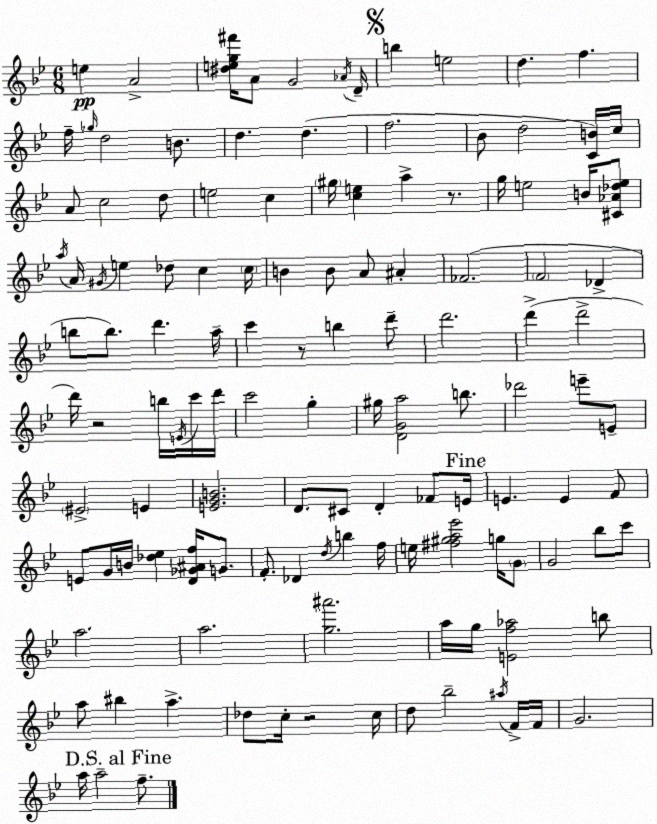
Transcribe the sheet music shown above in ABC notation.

X:1
T:
M:6/8
L:1/8
K:Gm
!pp!=e2 !accent!A4 | [^d=eg^f']/2 A G4 {/_A/2} !tenuto!=D/2 !segno!| =b2 =e4 | d3 f3 |
!tenuto!f/2 {_g/2} d4 =B3/2 | d3 (d3 | f6 | B d4 [C=B]/2) c/2 |
A c4 d | =e4 c2 | ^g/2 [c=e]2 !accent!a2 z3/2 | g/2 =e4 =B/2 [^C_A_d=e] |
{/a/2} A/2 {/^G/2} =e2 _d c2 c/2 | =B2 =B A .^A2 | (_F6 | F4 !accent!_D2 |
=b =b3/2) d'3 !tenuto!a/2 | c'2 z =b2 !tenuto!d' | d'6 | (!accent!d'2 !accent!d'4 |
d'/2) z4 =b/2 {/=E/2} c'/2 d'/2 | c'4 .g2 | ^g/2 [D=Ga]4 =b3/2 | _d'4 !tenuto!=e' !tenuto!=E |
!accent!^E4 =E2 | [=EG=B]6 | D3/2 ^C .D2 _F =E/2 "^Fine"| =E3 =E2 F |
=E G/2 =B/2 [_d_e]2 [=D_G^Af]/2 =G3/2 | .F3/2 _D2 {/=d/2} =b2 f/2 | =e/2 [^f^ga_e']4 =g/2 =G | G4 b c' |
a6 | a6 | [g^a']6 | a/2 g/2 [=Ef_a]4 =b |
a ^b2 !accent!a3 | _d .c/2 z4 c/2 | d !tenuto!b4 {/^a/2} !accent!F/2 F/2 | G6 |
a/2 !tenuto!a4 !tenuto!f3/2 "^D.S. al Fine"|]